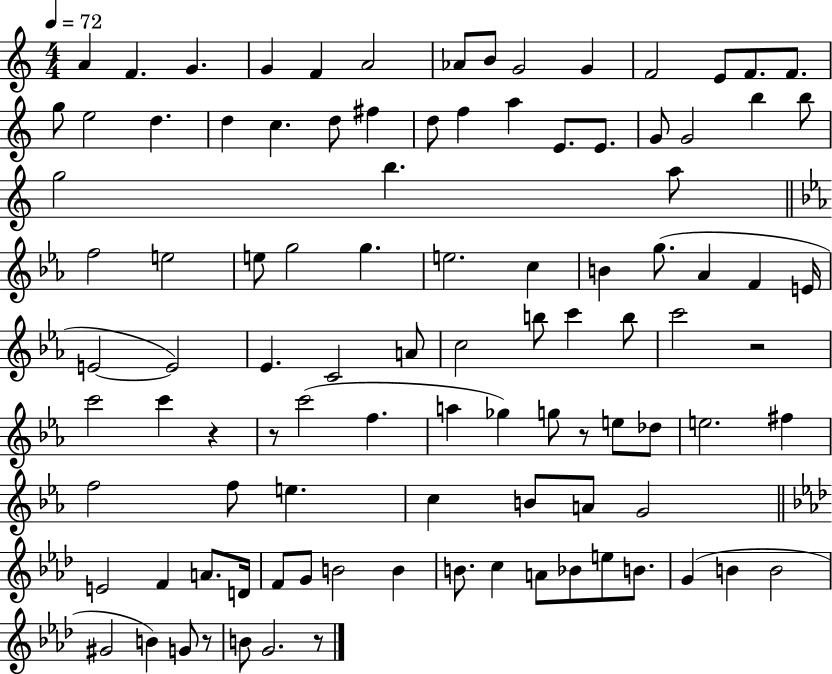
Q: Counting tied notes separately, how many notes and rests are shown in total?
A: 101